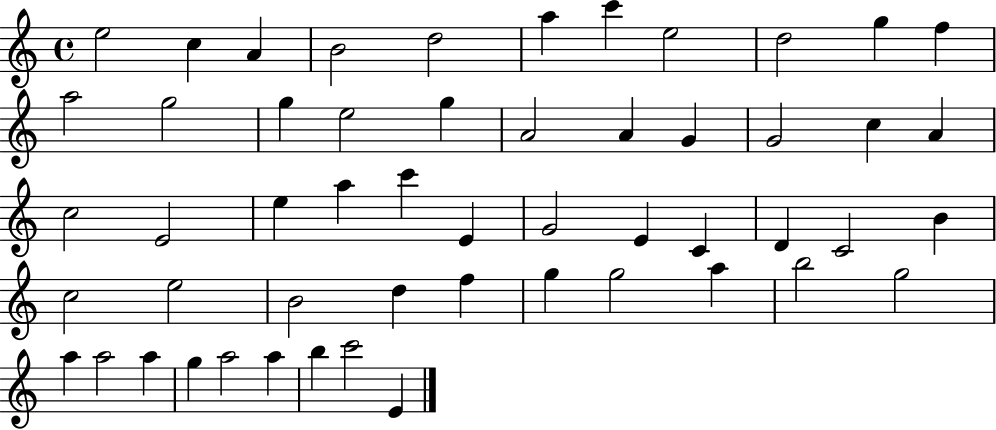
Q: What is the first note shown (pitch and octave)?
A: E5